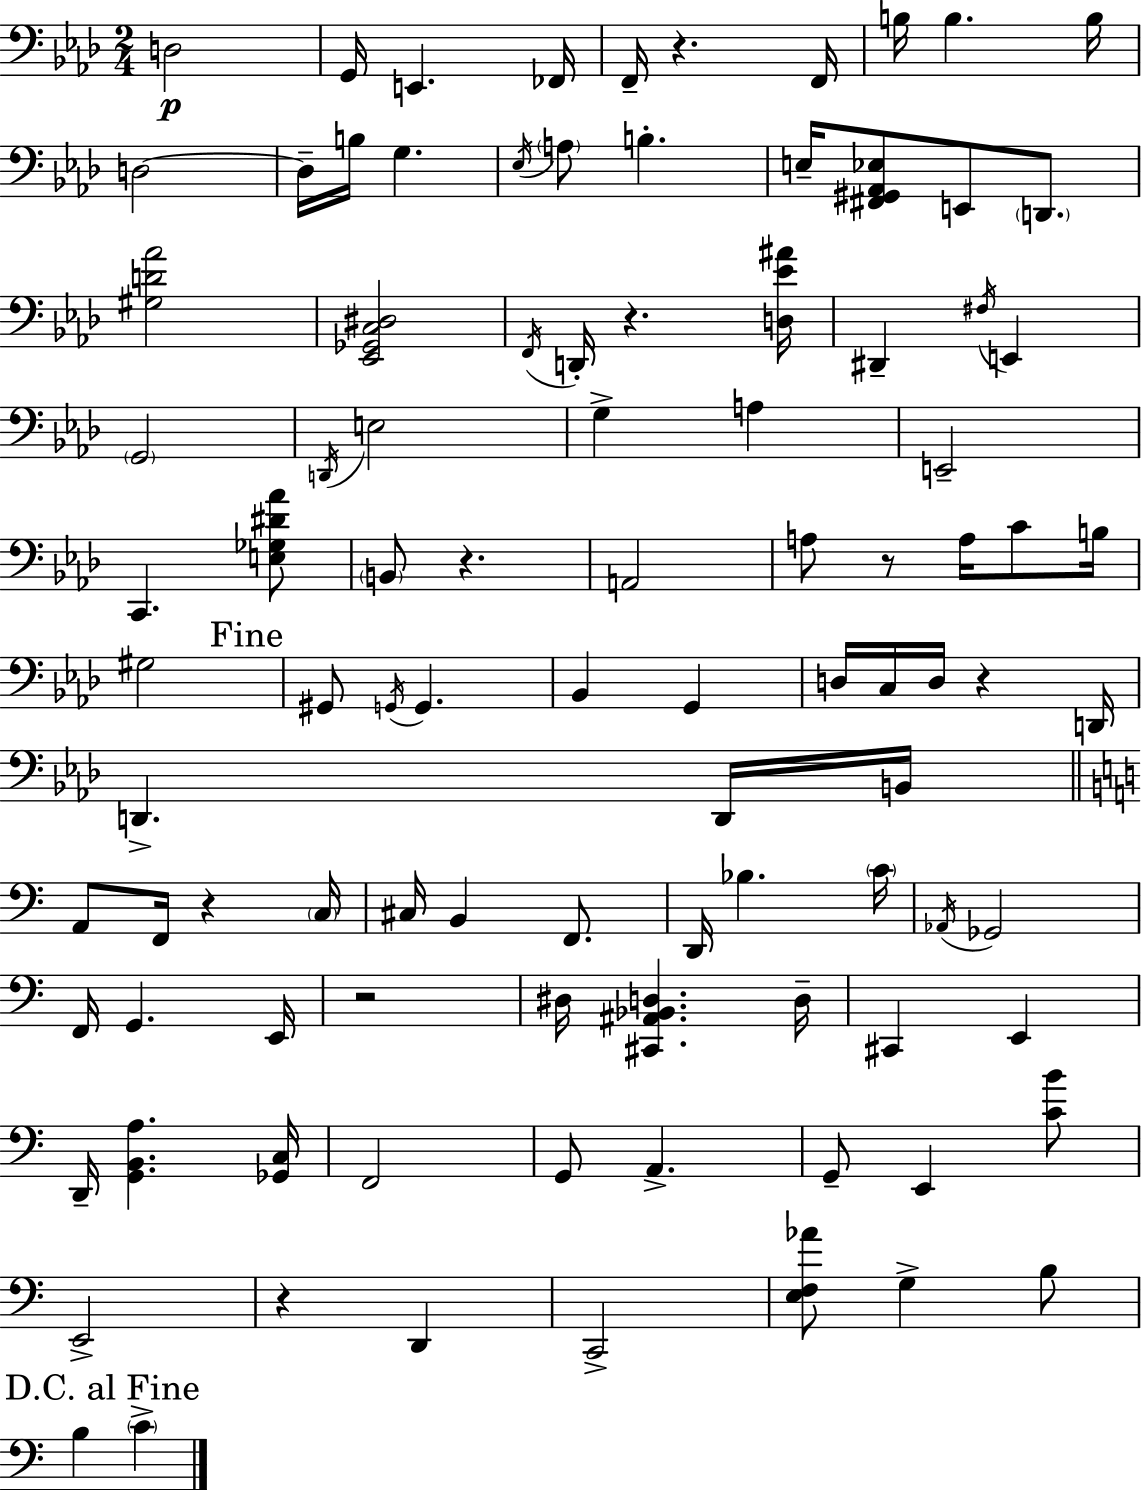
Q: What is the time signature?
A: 2/4